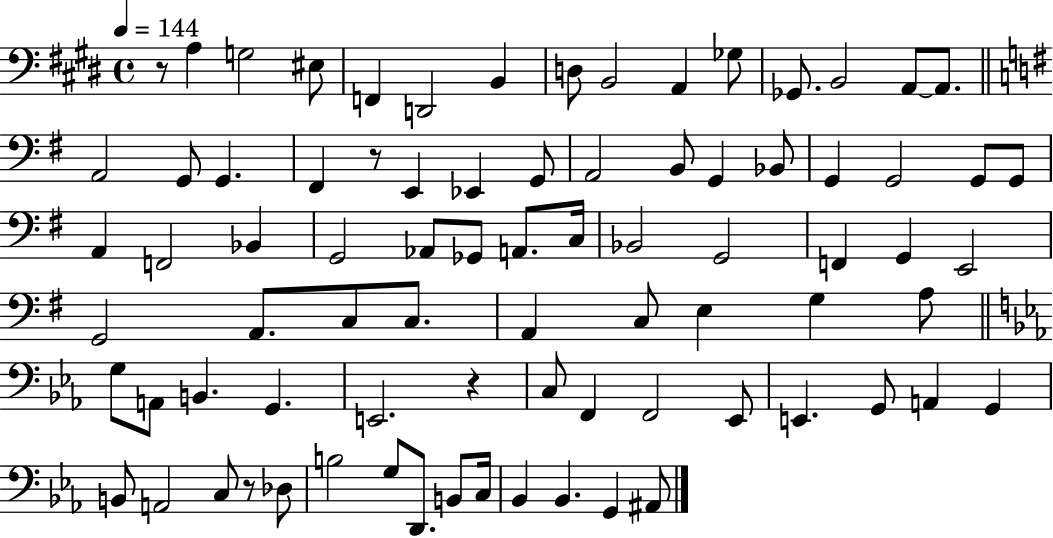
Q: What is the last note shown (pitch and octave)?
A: A#2